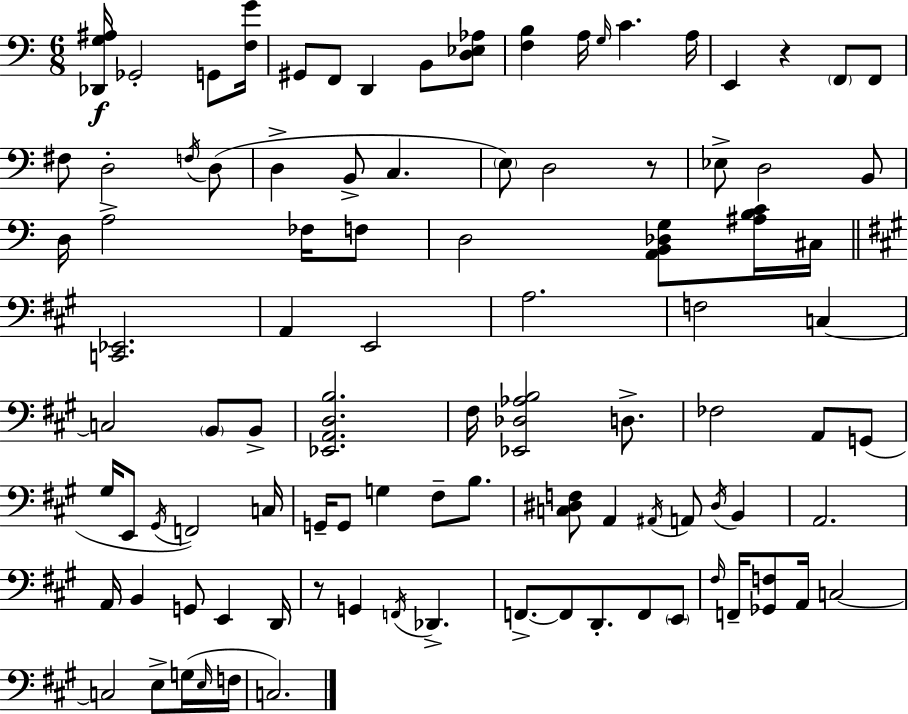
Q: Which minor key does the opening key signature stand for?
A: A minor